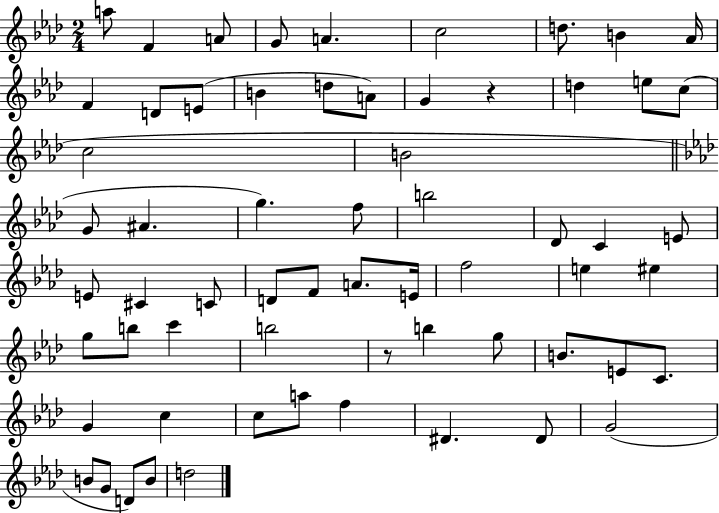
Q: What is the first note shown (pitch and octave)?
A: A5